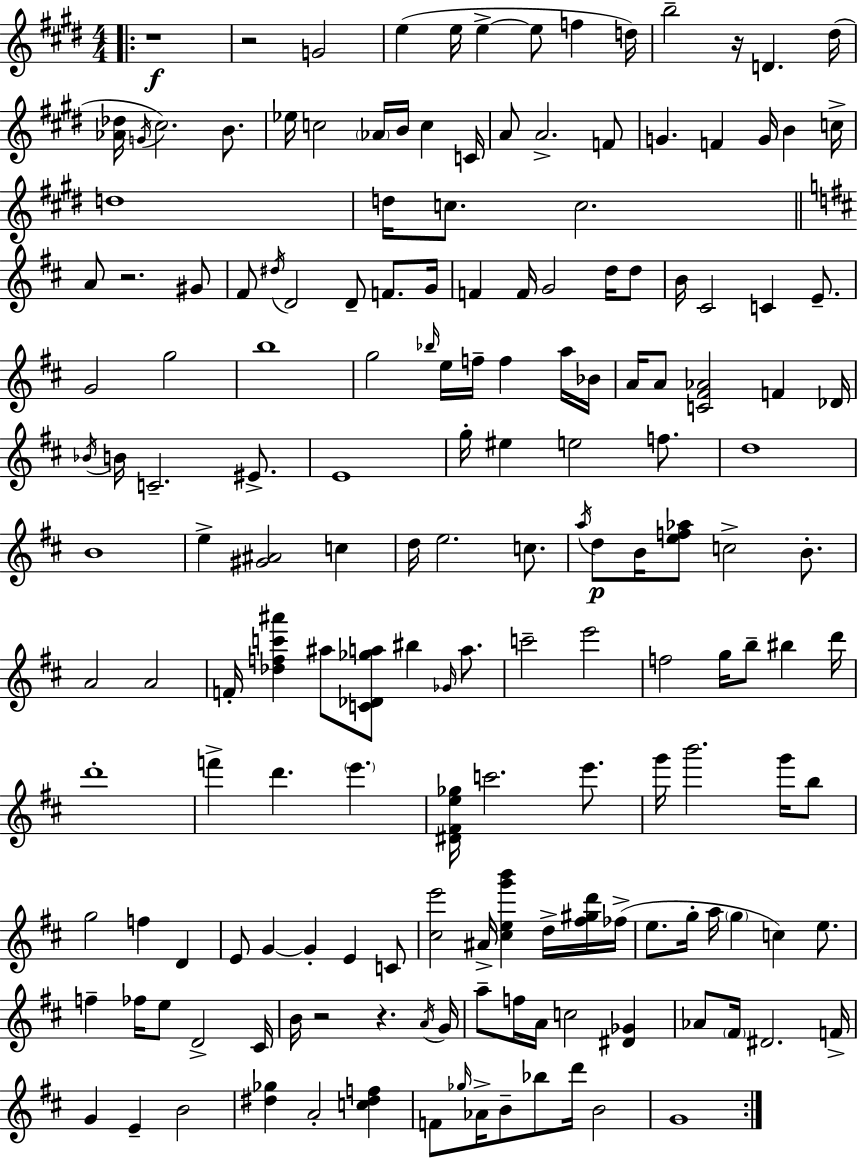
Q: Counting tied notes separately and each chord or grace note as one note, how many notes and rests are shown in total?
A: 171